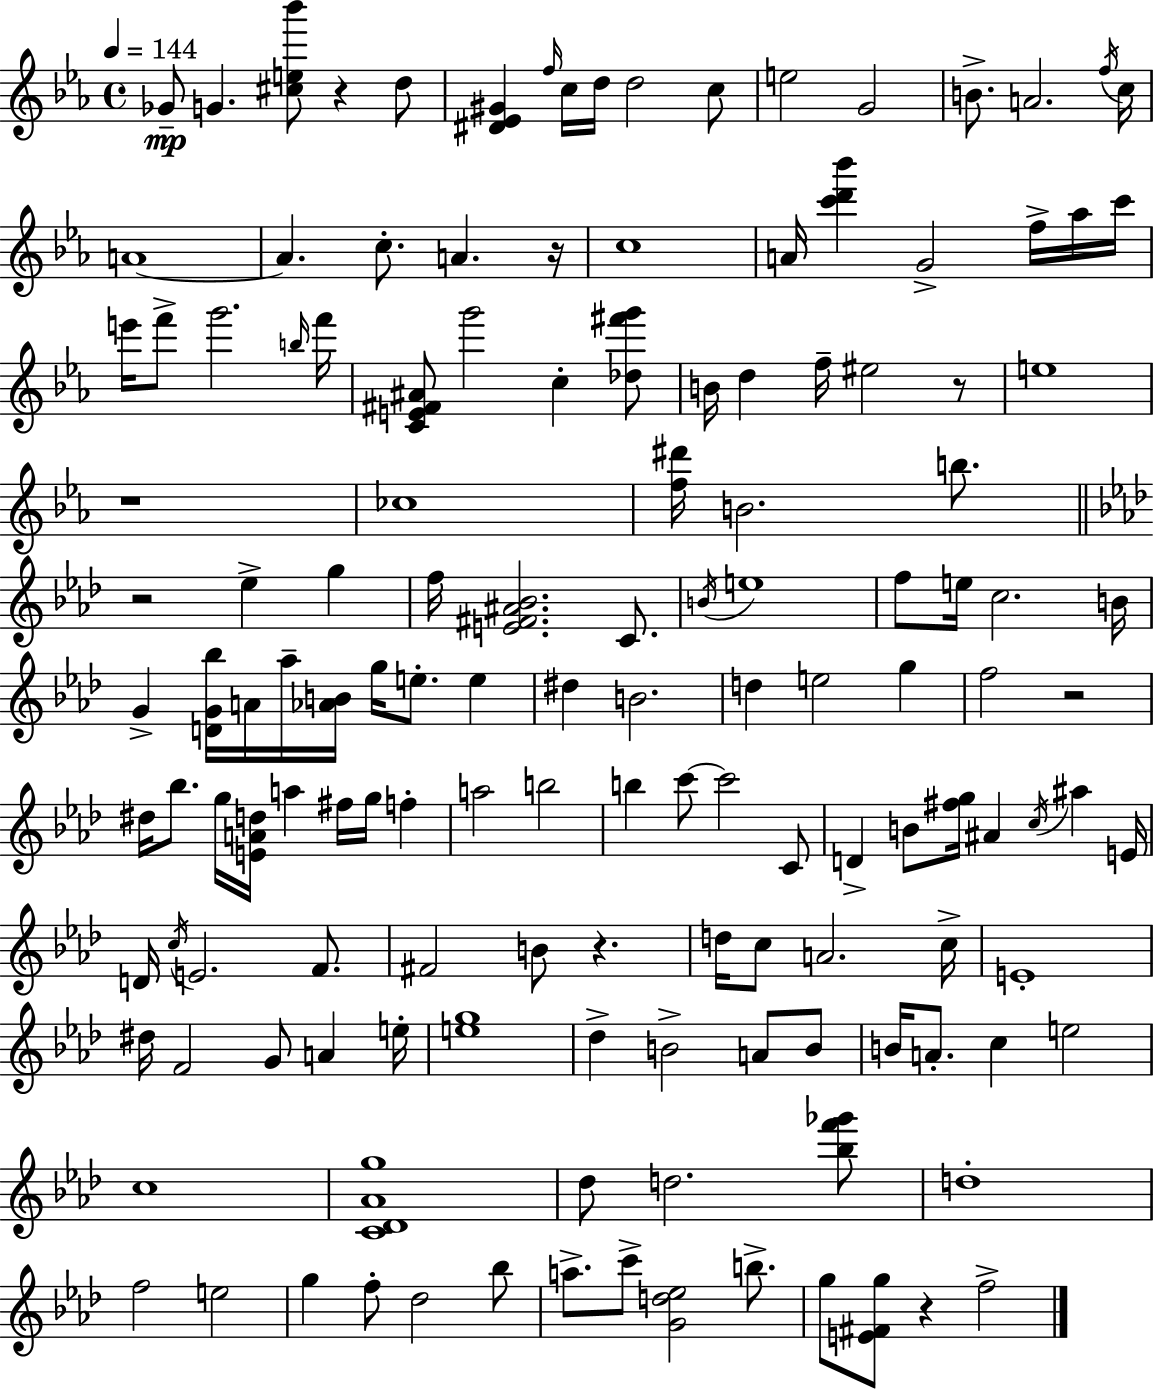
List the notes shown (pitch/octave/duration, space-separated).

Gb4/e G4/q. [C#5,E5,Bb6]/e R/q D5/e [D#4,Eb4,G#4]/q {F5/s} C5/s D5/s D5/h C5/e E5/h G4/h B4/e. A4/h. {F5/s} C5/s A4/w A4/q. C5/e. A4/q. R/s C5/w A4/s [C6,D6,Bb6]/q G4/h F5/s Ab5/s C6/s E6/s F6/e G6/h. {B5/s} F6/s [C4,E4,F#4,A#4]/e G6/h C5/q [Db5,F#6,G6]/e B4/s D5/q F5/s E#5/h R/e E5/w R/w Cb5/w [F5,D#6]/s B4/h. B5/e. R/h Eb5/q G5/q F5/s [E4,F#4,A#4,Bb4]/h. C4/e. {B4/s} E5/w F5/e E5/s C5/h. B4/s G4/q [D4,G4,Bb5]/s A4/s Ab5/s [Ab4,B4]/s G5/s E5/e. E5/q D#5/q B4/h. D5/q E5/h G5/q F5/h R/h D#5/s Bb5/e. G5/s [E4,A4,D5]/s A5/q F#5/s G5/s F5/q A5/h B5/h B5/q C6/e C6/h C4/e D4/q B4/e [F#5,G5]/s A#4/q {C5/s} A#5/q E4/s D4/s {C5/s} E4/h. F4/e. F#4/h B4/e R/q. D5/s C5/e A4/h. C5/s E4/w D#5/s F4/h G4/e A4/q E5/s [E5,G5]/w Db5/q B4/h A4/e B4/e B4/s A4/e. C5/q E5/h C5/w [C4,Db4,Ab4,G5]/w Db5/e D5/h. [Bb5,F6,Gb6]/e D5/w F5/h E5/h G5/q F5/e Db5/h Bb5/e A5/e. C6/e [G4,D5,Eb5]/h B5/e. G5/e [E4,F#4,G5]/e R/q F5/h